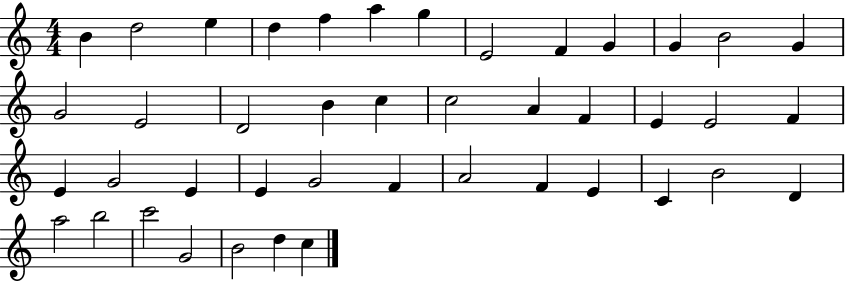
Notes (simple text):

B4/q D5/h E5/q D5/q F5/q A5/q G5/q E4/h F4/q G4/q G4/q B4/h G4/q G4/h E4/h D4/h B4/q C5/q C5/h A4/q F4/q E4/q E4/h F4/q E4/q G4/h E4/q E4/q G4/h F4/q A4/h F4/q E4/q C4/q B4/h D4/q A5/h B5/h C6/h G4/h B4/h D5/q C5/q